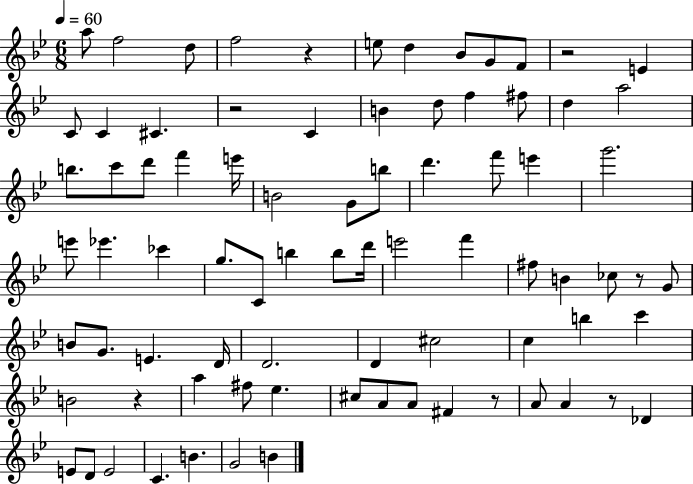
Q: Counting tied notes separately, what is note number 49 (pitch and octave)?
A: E4